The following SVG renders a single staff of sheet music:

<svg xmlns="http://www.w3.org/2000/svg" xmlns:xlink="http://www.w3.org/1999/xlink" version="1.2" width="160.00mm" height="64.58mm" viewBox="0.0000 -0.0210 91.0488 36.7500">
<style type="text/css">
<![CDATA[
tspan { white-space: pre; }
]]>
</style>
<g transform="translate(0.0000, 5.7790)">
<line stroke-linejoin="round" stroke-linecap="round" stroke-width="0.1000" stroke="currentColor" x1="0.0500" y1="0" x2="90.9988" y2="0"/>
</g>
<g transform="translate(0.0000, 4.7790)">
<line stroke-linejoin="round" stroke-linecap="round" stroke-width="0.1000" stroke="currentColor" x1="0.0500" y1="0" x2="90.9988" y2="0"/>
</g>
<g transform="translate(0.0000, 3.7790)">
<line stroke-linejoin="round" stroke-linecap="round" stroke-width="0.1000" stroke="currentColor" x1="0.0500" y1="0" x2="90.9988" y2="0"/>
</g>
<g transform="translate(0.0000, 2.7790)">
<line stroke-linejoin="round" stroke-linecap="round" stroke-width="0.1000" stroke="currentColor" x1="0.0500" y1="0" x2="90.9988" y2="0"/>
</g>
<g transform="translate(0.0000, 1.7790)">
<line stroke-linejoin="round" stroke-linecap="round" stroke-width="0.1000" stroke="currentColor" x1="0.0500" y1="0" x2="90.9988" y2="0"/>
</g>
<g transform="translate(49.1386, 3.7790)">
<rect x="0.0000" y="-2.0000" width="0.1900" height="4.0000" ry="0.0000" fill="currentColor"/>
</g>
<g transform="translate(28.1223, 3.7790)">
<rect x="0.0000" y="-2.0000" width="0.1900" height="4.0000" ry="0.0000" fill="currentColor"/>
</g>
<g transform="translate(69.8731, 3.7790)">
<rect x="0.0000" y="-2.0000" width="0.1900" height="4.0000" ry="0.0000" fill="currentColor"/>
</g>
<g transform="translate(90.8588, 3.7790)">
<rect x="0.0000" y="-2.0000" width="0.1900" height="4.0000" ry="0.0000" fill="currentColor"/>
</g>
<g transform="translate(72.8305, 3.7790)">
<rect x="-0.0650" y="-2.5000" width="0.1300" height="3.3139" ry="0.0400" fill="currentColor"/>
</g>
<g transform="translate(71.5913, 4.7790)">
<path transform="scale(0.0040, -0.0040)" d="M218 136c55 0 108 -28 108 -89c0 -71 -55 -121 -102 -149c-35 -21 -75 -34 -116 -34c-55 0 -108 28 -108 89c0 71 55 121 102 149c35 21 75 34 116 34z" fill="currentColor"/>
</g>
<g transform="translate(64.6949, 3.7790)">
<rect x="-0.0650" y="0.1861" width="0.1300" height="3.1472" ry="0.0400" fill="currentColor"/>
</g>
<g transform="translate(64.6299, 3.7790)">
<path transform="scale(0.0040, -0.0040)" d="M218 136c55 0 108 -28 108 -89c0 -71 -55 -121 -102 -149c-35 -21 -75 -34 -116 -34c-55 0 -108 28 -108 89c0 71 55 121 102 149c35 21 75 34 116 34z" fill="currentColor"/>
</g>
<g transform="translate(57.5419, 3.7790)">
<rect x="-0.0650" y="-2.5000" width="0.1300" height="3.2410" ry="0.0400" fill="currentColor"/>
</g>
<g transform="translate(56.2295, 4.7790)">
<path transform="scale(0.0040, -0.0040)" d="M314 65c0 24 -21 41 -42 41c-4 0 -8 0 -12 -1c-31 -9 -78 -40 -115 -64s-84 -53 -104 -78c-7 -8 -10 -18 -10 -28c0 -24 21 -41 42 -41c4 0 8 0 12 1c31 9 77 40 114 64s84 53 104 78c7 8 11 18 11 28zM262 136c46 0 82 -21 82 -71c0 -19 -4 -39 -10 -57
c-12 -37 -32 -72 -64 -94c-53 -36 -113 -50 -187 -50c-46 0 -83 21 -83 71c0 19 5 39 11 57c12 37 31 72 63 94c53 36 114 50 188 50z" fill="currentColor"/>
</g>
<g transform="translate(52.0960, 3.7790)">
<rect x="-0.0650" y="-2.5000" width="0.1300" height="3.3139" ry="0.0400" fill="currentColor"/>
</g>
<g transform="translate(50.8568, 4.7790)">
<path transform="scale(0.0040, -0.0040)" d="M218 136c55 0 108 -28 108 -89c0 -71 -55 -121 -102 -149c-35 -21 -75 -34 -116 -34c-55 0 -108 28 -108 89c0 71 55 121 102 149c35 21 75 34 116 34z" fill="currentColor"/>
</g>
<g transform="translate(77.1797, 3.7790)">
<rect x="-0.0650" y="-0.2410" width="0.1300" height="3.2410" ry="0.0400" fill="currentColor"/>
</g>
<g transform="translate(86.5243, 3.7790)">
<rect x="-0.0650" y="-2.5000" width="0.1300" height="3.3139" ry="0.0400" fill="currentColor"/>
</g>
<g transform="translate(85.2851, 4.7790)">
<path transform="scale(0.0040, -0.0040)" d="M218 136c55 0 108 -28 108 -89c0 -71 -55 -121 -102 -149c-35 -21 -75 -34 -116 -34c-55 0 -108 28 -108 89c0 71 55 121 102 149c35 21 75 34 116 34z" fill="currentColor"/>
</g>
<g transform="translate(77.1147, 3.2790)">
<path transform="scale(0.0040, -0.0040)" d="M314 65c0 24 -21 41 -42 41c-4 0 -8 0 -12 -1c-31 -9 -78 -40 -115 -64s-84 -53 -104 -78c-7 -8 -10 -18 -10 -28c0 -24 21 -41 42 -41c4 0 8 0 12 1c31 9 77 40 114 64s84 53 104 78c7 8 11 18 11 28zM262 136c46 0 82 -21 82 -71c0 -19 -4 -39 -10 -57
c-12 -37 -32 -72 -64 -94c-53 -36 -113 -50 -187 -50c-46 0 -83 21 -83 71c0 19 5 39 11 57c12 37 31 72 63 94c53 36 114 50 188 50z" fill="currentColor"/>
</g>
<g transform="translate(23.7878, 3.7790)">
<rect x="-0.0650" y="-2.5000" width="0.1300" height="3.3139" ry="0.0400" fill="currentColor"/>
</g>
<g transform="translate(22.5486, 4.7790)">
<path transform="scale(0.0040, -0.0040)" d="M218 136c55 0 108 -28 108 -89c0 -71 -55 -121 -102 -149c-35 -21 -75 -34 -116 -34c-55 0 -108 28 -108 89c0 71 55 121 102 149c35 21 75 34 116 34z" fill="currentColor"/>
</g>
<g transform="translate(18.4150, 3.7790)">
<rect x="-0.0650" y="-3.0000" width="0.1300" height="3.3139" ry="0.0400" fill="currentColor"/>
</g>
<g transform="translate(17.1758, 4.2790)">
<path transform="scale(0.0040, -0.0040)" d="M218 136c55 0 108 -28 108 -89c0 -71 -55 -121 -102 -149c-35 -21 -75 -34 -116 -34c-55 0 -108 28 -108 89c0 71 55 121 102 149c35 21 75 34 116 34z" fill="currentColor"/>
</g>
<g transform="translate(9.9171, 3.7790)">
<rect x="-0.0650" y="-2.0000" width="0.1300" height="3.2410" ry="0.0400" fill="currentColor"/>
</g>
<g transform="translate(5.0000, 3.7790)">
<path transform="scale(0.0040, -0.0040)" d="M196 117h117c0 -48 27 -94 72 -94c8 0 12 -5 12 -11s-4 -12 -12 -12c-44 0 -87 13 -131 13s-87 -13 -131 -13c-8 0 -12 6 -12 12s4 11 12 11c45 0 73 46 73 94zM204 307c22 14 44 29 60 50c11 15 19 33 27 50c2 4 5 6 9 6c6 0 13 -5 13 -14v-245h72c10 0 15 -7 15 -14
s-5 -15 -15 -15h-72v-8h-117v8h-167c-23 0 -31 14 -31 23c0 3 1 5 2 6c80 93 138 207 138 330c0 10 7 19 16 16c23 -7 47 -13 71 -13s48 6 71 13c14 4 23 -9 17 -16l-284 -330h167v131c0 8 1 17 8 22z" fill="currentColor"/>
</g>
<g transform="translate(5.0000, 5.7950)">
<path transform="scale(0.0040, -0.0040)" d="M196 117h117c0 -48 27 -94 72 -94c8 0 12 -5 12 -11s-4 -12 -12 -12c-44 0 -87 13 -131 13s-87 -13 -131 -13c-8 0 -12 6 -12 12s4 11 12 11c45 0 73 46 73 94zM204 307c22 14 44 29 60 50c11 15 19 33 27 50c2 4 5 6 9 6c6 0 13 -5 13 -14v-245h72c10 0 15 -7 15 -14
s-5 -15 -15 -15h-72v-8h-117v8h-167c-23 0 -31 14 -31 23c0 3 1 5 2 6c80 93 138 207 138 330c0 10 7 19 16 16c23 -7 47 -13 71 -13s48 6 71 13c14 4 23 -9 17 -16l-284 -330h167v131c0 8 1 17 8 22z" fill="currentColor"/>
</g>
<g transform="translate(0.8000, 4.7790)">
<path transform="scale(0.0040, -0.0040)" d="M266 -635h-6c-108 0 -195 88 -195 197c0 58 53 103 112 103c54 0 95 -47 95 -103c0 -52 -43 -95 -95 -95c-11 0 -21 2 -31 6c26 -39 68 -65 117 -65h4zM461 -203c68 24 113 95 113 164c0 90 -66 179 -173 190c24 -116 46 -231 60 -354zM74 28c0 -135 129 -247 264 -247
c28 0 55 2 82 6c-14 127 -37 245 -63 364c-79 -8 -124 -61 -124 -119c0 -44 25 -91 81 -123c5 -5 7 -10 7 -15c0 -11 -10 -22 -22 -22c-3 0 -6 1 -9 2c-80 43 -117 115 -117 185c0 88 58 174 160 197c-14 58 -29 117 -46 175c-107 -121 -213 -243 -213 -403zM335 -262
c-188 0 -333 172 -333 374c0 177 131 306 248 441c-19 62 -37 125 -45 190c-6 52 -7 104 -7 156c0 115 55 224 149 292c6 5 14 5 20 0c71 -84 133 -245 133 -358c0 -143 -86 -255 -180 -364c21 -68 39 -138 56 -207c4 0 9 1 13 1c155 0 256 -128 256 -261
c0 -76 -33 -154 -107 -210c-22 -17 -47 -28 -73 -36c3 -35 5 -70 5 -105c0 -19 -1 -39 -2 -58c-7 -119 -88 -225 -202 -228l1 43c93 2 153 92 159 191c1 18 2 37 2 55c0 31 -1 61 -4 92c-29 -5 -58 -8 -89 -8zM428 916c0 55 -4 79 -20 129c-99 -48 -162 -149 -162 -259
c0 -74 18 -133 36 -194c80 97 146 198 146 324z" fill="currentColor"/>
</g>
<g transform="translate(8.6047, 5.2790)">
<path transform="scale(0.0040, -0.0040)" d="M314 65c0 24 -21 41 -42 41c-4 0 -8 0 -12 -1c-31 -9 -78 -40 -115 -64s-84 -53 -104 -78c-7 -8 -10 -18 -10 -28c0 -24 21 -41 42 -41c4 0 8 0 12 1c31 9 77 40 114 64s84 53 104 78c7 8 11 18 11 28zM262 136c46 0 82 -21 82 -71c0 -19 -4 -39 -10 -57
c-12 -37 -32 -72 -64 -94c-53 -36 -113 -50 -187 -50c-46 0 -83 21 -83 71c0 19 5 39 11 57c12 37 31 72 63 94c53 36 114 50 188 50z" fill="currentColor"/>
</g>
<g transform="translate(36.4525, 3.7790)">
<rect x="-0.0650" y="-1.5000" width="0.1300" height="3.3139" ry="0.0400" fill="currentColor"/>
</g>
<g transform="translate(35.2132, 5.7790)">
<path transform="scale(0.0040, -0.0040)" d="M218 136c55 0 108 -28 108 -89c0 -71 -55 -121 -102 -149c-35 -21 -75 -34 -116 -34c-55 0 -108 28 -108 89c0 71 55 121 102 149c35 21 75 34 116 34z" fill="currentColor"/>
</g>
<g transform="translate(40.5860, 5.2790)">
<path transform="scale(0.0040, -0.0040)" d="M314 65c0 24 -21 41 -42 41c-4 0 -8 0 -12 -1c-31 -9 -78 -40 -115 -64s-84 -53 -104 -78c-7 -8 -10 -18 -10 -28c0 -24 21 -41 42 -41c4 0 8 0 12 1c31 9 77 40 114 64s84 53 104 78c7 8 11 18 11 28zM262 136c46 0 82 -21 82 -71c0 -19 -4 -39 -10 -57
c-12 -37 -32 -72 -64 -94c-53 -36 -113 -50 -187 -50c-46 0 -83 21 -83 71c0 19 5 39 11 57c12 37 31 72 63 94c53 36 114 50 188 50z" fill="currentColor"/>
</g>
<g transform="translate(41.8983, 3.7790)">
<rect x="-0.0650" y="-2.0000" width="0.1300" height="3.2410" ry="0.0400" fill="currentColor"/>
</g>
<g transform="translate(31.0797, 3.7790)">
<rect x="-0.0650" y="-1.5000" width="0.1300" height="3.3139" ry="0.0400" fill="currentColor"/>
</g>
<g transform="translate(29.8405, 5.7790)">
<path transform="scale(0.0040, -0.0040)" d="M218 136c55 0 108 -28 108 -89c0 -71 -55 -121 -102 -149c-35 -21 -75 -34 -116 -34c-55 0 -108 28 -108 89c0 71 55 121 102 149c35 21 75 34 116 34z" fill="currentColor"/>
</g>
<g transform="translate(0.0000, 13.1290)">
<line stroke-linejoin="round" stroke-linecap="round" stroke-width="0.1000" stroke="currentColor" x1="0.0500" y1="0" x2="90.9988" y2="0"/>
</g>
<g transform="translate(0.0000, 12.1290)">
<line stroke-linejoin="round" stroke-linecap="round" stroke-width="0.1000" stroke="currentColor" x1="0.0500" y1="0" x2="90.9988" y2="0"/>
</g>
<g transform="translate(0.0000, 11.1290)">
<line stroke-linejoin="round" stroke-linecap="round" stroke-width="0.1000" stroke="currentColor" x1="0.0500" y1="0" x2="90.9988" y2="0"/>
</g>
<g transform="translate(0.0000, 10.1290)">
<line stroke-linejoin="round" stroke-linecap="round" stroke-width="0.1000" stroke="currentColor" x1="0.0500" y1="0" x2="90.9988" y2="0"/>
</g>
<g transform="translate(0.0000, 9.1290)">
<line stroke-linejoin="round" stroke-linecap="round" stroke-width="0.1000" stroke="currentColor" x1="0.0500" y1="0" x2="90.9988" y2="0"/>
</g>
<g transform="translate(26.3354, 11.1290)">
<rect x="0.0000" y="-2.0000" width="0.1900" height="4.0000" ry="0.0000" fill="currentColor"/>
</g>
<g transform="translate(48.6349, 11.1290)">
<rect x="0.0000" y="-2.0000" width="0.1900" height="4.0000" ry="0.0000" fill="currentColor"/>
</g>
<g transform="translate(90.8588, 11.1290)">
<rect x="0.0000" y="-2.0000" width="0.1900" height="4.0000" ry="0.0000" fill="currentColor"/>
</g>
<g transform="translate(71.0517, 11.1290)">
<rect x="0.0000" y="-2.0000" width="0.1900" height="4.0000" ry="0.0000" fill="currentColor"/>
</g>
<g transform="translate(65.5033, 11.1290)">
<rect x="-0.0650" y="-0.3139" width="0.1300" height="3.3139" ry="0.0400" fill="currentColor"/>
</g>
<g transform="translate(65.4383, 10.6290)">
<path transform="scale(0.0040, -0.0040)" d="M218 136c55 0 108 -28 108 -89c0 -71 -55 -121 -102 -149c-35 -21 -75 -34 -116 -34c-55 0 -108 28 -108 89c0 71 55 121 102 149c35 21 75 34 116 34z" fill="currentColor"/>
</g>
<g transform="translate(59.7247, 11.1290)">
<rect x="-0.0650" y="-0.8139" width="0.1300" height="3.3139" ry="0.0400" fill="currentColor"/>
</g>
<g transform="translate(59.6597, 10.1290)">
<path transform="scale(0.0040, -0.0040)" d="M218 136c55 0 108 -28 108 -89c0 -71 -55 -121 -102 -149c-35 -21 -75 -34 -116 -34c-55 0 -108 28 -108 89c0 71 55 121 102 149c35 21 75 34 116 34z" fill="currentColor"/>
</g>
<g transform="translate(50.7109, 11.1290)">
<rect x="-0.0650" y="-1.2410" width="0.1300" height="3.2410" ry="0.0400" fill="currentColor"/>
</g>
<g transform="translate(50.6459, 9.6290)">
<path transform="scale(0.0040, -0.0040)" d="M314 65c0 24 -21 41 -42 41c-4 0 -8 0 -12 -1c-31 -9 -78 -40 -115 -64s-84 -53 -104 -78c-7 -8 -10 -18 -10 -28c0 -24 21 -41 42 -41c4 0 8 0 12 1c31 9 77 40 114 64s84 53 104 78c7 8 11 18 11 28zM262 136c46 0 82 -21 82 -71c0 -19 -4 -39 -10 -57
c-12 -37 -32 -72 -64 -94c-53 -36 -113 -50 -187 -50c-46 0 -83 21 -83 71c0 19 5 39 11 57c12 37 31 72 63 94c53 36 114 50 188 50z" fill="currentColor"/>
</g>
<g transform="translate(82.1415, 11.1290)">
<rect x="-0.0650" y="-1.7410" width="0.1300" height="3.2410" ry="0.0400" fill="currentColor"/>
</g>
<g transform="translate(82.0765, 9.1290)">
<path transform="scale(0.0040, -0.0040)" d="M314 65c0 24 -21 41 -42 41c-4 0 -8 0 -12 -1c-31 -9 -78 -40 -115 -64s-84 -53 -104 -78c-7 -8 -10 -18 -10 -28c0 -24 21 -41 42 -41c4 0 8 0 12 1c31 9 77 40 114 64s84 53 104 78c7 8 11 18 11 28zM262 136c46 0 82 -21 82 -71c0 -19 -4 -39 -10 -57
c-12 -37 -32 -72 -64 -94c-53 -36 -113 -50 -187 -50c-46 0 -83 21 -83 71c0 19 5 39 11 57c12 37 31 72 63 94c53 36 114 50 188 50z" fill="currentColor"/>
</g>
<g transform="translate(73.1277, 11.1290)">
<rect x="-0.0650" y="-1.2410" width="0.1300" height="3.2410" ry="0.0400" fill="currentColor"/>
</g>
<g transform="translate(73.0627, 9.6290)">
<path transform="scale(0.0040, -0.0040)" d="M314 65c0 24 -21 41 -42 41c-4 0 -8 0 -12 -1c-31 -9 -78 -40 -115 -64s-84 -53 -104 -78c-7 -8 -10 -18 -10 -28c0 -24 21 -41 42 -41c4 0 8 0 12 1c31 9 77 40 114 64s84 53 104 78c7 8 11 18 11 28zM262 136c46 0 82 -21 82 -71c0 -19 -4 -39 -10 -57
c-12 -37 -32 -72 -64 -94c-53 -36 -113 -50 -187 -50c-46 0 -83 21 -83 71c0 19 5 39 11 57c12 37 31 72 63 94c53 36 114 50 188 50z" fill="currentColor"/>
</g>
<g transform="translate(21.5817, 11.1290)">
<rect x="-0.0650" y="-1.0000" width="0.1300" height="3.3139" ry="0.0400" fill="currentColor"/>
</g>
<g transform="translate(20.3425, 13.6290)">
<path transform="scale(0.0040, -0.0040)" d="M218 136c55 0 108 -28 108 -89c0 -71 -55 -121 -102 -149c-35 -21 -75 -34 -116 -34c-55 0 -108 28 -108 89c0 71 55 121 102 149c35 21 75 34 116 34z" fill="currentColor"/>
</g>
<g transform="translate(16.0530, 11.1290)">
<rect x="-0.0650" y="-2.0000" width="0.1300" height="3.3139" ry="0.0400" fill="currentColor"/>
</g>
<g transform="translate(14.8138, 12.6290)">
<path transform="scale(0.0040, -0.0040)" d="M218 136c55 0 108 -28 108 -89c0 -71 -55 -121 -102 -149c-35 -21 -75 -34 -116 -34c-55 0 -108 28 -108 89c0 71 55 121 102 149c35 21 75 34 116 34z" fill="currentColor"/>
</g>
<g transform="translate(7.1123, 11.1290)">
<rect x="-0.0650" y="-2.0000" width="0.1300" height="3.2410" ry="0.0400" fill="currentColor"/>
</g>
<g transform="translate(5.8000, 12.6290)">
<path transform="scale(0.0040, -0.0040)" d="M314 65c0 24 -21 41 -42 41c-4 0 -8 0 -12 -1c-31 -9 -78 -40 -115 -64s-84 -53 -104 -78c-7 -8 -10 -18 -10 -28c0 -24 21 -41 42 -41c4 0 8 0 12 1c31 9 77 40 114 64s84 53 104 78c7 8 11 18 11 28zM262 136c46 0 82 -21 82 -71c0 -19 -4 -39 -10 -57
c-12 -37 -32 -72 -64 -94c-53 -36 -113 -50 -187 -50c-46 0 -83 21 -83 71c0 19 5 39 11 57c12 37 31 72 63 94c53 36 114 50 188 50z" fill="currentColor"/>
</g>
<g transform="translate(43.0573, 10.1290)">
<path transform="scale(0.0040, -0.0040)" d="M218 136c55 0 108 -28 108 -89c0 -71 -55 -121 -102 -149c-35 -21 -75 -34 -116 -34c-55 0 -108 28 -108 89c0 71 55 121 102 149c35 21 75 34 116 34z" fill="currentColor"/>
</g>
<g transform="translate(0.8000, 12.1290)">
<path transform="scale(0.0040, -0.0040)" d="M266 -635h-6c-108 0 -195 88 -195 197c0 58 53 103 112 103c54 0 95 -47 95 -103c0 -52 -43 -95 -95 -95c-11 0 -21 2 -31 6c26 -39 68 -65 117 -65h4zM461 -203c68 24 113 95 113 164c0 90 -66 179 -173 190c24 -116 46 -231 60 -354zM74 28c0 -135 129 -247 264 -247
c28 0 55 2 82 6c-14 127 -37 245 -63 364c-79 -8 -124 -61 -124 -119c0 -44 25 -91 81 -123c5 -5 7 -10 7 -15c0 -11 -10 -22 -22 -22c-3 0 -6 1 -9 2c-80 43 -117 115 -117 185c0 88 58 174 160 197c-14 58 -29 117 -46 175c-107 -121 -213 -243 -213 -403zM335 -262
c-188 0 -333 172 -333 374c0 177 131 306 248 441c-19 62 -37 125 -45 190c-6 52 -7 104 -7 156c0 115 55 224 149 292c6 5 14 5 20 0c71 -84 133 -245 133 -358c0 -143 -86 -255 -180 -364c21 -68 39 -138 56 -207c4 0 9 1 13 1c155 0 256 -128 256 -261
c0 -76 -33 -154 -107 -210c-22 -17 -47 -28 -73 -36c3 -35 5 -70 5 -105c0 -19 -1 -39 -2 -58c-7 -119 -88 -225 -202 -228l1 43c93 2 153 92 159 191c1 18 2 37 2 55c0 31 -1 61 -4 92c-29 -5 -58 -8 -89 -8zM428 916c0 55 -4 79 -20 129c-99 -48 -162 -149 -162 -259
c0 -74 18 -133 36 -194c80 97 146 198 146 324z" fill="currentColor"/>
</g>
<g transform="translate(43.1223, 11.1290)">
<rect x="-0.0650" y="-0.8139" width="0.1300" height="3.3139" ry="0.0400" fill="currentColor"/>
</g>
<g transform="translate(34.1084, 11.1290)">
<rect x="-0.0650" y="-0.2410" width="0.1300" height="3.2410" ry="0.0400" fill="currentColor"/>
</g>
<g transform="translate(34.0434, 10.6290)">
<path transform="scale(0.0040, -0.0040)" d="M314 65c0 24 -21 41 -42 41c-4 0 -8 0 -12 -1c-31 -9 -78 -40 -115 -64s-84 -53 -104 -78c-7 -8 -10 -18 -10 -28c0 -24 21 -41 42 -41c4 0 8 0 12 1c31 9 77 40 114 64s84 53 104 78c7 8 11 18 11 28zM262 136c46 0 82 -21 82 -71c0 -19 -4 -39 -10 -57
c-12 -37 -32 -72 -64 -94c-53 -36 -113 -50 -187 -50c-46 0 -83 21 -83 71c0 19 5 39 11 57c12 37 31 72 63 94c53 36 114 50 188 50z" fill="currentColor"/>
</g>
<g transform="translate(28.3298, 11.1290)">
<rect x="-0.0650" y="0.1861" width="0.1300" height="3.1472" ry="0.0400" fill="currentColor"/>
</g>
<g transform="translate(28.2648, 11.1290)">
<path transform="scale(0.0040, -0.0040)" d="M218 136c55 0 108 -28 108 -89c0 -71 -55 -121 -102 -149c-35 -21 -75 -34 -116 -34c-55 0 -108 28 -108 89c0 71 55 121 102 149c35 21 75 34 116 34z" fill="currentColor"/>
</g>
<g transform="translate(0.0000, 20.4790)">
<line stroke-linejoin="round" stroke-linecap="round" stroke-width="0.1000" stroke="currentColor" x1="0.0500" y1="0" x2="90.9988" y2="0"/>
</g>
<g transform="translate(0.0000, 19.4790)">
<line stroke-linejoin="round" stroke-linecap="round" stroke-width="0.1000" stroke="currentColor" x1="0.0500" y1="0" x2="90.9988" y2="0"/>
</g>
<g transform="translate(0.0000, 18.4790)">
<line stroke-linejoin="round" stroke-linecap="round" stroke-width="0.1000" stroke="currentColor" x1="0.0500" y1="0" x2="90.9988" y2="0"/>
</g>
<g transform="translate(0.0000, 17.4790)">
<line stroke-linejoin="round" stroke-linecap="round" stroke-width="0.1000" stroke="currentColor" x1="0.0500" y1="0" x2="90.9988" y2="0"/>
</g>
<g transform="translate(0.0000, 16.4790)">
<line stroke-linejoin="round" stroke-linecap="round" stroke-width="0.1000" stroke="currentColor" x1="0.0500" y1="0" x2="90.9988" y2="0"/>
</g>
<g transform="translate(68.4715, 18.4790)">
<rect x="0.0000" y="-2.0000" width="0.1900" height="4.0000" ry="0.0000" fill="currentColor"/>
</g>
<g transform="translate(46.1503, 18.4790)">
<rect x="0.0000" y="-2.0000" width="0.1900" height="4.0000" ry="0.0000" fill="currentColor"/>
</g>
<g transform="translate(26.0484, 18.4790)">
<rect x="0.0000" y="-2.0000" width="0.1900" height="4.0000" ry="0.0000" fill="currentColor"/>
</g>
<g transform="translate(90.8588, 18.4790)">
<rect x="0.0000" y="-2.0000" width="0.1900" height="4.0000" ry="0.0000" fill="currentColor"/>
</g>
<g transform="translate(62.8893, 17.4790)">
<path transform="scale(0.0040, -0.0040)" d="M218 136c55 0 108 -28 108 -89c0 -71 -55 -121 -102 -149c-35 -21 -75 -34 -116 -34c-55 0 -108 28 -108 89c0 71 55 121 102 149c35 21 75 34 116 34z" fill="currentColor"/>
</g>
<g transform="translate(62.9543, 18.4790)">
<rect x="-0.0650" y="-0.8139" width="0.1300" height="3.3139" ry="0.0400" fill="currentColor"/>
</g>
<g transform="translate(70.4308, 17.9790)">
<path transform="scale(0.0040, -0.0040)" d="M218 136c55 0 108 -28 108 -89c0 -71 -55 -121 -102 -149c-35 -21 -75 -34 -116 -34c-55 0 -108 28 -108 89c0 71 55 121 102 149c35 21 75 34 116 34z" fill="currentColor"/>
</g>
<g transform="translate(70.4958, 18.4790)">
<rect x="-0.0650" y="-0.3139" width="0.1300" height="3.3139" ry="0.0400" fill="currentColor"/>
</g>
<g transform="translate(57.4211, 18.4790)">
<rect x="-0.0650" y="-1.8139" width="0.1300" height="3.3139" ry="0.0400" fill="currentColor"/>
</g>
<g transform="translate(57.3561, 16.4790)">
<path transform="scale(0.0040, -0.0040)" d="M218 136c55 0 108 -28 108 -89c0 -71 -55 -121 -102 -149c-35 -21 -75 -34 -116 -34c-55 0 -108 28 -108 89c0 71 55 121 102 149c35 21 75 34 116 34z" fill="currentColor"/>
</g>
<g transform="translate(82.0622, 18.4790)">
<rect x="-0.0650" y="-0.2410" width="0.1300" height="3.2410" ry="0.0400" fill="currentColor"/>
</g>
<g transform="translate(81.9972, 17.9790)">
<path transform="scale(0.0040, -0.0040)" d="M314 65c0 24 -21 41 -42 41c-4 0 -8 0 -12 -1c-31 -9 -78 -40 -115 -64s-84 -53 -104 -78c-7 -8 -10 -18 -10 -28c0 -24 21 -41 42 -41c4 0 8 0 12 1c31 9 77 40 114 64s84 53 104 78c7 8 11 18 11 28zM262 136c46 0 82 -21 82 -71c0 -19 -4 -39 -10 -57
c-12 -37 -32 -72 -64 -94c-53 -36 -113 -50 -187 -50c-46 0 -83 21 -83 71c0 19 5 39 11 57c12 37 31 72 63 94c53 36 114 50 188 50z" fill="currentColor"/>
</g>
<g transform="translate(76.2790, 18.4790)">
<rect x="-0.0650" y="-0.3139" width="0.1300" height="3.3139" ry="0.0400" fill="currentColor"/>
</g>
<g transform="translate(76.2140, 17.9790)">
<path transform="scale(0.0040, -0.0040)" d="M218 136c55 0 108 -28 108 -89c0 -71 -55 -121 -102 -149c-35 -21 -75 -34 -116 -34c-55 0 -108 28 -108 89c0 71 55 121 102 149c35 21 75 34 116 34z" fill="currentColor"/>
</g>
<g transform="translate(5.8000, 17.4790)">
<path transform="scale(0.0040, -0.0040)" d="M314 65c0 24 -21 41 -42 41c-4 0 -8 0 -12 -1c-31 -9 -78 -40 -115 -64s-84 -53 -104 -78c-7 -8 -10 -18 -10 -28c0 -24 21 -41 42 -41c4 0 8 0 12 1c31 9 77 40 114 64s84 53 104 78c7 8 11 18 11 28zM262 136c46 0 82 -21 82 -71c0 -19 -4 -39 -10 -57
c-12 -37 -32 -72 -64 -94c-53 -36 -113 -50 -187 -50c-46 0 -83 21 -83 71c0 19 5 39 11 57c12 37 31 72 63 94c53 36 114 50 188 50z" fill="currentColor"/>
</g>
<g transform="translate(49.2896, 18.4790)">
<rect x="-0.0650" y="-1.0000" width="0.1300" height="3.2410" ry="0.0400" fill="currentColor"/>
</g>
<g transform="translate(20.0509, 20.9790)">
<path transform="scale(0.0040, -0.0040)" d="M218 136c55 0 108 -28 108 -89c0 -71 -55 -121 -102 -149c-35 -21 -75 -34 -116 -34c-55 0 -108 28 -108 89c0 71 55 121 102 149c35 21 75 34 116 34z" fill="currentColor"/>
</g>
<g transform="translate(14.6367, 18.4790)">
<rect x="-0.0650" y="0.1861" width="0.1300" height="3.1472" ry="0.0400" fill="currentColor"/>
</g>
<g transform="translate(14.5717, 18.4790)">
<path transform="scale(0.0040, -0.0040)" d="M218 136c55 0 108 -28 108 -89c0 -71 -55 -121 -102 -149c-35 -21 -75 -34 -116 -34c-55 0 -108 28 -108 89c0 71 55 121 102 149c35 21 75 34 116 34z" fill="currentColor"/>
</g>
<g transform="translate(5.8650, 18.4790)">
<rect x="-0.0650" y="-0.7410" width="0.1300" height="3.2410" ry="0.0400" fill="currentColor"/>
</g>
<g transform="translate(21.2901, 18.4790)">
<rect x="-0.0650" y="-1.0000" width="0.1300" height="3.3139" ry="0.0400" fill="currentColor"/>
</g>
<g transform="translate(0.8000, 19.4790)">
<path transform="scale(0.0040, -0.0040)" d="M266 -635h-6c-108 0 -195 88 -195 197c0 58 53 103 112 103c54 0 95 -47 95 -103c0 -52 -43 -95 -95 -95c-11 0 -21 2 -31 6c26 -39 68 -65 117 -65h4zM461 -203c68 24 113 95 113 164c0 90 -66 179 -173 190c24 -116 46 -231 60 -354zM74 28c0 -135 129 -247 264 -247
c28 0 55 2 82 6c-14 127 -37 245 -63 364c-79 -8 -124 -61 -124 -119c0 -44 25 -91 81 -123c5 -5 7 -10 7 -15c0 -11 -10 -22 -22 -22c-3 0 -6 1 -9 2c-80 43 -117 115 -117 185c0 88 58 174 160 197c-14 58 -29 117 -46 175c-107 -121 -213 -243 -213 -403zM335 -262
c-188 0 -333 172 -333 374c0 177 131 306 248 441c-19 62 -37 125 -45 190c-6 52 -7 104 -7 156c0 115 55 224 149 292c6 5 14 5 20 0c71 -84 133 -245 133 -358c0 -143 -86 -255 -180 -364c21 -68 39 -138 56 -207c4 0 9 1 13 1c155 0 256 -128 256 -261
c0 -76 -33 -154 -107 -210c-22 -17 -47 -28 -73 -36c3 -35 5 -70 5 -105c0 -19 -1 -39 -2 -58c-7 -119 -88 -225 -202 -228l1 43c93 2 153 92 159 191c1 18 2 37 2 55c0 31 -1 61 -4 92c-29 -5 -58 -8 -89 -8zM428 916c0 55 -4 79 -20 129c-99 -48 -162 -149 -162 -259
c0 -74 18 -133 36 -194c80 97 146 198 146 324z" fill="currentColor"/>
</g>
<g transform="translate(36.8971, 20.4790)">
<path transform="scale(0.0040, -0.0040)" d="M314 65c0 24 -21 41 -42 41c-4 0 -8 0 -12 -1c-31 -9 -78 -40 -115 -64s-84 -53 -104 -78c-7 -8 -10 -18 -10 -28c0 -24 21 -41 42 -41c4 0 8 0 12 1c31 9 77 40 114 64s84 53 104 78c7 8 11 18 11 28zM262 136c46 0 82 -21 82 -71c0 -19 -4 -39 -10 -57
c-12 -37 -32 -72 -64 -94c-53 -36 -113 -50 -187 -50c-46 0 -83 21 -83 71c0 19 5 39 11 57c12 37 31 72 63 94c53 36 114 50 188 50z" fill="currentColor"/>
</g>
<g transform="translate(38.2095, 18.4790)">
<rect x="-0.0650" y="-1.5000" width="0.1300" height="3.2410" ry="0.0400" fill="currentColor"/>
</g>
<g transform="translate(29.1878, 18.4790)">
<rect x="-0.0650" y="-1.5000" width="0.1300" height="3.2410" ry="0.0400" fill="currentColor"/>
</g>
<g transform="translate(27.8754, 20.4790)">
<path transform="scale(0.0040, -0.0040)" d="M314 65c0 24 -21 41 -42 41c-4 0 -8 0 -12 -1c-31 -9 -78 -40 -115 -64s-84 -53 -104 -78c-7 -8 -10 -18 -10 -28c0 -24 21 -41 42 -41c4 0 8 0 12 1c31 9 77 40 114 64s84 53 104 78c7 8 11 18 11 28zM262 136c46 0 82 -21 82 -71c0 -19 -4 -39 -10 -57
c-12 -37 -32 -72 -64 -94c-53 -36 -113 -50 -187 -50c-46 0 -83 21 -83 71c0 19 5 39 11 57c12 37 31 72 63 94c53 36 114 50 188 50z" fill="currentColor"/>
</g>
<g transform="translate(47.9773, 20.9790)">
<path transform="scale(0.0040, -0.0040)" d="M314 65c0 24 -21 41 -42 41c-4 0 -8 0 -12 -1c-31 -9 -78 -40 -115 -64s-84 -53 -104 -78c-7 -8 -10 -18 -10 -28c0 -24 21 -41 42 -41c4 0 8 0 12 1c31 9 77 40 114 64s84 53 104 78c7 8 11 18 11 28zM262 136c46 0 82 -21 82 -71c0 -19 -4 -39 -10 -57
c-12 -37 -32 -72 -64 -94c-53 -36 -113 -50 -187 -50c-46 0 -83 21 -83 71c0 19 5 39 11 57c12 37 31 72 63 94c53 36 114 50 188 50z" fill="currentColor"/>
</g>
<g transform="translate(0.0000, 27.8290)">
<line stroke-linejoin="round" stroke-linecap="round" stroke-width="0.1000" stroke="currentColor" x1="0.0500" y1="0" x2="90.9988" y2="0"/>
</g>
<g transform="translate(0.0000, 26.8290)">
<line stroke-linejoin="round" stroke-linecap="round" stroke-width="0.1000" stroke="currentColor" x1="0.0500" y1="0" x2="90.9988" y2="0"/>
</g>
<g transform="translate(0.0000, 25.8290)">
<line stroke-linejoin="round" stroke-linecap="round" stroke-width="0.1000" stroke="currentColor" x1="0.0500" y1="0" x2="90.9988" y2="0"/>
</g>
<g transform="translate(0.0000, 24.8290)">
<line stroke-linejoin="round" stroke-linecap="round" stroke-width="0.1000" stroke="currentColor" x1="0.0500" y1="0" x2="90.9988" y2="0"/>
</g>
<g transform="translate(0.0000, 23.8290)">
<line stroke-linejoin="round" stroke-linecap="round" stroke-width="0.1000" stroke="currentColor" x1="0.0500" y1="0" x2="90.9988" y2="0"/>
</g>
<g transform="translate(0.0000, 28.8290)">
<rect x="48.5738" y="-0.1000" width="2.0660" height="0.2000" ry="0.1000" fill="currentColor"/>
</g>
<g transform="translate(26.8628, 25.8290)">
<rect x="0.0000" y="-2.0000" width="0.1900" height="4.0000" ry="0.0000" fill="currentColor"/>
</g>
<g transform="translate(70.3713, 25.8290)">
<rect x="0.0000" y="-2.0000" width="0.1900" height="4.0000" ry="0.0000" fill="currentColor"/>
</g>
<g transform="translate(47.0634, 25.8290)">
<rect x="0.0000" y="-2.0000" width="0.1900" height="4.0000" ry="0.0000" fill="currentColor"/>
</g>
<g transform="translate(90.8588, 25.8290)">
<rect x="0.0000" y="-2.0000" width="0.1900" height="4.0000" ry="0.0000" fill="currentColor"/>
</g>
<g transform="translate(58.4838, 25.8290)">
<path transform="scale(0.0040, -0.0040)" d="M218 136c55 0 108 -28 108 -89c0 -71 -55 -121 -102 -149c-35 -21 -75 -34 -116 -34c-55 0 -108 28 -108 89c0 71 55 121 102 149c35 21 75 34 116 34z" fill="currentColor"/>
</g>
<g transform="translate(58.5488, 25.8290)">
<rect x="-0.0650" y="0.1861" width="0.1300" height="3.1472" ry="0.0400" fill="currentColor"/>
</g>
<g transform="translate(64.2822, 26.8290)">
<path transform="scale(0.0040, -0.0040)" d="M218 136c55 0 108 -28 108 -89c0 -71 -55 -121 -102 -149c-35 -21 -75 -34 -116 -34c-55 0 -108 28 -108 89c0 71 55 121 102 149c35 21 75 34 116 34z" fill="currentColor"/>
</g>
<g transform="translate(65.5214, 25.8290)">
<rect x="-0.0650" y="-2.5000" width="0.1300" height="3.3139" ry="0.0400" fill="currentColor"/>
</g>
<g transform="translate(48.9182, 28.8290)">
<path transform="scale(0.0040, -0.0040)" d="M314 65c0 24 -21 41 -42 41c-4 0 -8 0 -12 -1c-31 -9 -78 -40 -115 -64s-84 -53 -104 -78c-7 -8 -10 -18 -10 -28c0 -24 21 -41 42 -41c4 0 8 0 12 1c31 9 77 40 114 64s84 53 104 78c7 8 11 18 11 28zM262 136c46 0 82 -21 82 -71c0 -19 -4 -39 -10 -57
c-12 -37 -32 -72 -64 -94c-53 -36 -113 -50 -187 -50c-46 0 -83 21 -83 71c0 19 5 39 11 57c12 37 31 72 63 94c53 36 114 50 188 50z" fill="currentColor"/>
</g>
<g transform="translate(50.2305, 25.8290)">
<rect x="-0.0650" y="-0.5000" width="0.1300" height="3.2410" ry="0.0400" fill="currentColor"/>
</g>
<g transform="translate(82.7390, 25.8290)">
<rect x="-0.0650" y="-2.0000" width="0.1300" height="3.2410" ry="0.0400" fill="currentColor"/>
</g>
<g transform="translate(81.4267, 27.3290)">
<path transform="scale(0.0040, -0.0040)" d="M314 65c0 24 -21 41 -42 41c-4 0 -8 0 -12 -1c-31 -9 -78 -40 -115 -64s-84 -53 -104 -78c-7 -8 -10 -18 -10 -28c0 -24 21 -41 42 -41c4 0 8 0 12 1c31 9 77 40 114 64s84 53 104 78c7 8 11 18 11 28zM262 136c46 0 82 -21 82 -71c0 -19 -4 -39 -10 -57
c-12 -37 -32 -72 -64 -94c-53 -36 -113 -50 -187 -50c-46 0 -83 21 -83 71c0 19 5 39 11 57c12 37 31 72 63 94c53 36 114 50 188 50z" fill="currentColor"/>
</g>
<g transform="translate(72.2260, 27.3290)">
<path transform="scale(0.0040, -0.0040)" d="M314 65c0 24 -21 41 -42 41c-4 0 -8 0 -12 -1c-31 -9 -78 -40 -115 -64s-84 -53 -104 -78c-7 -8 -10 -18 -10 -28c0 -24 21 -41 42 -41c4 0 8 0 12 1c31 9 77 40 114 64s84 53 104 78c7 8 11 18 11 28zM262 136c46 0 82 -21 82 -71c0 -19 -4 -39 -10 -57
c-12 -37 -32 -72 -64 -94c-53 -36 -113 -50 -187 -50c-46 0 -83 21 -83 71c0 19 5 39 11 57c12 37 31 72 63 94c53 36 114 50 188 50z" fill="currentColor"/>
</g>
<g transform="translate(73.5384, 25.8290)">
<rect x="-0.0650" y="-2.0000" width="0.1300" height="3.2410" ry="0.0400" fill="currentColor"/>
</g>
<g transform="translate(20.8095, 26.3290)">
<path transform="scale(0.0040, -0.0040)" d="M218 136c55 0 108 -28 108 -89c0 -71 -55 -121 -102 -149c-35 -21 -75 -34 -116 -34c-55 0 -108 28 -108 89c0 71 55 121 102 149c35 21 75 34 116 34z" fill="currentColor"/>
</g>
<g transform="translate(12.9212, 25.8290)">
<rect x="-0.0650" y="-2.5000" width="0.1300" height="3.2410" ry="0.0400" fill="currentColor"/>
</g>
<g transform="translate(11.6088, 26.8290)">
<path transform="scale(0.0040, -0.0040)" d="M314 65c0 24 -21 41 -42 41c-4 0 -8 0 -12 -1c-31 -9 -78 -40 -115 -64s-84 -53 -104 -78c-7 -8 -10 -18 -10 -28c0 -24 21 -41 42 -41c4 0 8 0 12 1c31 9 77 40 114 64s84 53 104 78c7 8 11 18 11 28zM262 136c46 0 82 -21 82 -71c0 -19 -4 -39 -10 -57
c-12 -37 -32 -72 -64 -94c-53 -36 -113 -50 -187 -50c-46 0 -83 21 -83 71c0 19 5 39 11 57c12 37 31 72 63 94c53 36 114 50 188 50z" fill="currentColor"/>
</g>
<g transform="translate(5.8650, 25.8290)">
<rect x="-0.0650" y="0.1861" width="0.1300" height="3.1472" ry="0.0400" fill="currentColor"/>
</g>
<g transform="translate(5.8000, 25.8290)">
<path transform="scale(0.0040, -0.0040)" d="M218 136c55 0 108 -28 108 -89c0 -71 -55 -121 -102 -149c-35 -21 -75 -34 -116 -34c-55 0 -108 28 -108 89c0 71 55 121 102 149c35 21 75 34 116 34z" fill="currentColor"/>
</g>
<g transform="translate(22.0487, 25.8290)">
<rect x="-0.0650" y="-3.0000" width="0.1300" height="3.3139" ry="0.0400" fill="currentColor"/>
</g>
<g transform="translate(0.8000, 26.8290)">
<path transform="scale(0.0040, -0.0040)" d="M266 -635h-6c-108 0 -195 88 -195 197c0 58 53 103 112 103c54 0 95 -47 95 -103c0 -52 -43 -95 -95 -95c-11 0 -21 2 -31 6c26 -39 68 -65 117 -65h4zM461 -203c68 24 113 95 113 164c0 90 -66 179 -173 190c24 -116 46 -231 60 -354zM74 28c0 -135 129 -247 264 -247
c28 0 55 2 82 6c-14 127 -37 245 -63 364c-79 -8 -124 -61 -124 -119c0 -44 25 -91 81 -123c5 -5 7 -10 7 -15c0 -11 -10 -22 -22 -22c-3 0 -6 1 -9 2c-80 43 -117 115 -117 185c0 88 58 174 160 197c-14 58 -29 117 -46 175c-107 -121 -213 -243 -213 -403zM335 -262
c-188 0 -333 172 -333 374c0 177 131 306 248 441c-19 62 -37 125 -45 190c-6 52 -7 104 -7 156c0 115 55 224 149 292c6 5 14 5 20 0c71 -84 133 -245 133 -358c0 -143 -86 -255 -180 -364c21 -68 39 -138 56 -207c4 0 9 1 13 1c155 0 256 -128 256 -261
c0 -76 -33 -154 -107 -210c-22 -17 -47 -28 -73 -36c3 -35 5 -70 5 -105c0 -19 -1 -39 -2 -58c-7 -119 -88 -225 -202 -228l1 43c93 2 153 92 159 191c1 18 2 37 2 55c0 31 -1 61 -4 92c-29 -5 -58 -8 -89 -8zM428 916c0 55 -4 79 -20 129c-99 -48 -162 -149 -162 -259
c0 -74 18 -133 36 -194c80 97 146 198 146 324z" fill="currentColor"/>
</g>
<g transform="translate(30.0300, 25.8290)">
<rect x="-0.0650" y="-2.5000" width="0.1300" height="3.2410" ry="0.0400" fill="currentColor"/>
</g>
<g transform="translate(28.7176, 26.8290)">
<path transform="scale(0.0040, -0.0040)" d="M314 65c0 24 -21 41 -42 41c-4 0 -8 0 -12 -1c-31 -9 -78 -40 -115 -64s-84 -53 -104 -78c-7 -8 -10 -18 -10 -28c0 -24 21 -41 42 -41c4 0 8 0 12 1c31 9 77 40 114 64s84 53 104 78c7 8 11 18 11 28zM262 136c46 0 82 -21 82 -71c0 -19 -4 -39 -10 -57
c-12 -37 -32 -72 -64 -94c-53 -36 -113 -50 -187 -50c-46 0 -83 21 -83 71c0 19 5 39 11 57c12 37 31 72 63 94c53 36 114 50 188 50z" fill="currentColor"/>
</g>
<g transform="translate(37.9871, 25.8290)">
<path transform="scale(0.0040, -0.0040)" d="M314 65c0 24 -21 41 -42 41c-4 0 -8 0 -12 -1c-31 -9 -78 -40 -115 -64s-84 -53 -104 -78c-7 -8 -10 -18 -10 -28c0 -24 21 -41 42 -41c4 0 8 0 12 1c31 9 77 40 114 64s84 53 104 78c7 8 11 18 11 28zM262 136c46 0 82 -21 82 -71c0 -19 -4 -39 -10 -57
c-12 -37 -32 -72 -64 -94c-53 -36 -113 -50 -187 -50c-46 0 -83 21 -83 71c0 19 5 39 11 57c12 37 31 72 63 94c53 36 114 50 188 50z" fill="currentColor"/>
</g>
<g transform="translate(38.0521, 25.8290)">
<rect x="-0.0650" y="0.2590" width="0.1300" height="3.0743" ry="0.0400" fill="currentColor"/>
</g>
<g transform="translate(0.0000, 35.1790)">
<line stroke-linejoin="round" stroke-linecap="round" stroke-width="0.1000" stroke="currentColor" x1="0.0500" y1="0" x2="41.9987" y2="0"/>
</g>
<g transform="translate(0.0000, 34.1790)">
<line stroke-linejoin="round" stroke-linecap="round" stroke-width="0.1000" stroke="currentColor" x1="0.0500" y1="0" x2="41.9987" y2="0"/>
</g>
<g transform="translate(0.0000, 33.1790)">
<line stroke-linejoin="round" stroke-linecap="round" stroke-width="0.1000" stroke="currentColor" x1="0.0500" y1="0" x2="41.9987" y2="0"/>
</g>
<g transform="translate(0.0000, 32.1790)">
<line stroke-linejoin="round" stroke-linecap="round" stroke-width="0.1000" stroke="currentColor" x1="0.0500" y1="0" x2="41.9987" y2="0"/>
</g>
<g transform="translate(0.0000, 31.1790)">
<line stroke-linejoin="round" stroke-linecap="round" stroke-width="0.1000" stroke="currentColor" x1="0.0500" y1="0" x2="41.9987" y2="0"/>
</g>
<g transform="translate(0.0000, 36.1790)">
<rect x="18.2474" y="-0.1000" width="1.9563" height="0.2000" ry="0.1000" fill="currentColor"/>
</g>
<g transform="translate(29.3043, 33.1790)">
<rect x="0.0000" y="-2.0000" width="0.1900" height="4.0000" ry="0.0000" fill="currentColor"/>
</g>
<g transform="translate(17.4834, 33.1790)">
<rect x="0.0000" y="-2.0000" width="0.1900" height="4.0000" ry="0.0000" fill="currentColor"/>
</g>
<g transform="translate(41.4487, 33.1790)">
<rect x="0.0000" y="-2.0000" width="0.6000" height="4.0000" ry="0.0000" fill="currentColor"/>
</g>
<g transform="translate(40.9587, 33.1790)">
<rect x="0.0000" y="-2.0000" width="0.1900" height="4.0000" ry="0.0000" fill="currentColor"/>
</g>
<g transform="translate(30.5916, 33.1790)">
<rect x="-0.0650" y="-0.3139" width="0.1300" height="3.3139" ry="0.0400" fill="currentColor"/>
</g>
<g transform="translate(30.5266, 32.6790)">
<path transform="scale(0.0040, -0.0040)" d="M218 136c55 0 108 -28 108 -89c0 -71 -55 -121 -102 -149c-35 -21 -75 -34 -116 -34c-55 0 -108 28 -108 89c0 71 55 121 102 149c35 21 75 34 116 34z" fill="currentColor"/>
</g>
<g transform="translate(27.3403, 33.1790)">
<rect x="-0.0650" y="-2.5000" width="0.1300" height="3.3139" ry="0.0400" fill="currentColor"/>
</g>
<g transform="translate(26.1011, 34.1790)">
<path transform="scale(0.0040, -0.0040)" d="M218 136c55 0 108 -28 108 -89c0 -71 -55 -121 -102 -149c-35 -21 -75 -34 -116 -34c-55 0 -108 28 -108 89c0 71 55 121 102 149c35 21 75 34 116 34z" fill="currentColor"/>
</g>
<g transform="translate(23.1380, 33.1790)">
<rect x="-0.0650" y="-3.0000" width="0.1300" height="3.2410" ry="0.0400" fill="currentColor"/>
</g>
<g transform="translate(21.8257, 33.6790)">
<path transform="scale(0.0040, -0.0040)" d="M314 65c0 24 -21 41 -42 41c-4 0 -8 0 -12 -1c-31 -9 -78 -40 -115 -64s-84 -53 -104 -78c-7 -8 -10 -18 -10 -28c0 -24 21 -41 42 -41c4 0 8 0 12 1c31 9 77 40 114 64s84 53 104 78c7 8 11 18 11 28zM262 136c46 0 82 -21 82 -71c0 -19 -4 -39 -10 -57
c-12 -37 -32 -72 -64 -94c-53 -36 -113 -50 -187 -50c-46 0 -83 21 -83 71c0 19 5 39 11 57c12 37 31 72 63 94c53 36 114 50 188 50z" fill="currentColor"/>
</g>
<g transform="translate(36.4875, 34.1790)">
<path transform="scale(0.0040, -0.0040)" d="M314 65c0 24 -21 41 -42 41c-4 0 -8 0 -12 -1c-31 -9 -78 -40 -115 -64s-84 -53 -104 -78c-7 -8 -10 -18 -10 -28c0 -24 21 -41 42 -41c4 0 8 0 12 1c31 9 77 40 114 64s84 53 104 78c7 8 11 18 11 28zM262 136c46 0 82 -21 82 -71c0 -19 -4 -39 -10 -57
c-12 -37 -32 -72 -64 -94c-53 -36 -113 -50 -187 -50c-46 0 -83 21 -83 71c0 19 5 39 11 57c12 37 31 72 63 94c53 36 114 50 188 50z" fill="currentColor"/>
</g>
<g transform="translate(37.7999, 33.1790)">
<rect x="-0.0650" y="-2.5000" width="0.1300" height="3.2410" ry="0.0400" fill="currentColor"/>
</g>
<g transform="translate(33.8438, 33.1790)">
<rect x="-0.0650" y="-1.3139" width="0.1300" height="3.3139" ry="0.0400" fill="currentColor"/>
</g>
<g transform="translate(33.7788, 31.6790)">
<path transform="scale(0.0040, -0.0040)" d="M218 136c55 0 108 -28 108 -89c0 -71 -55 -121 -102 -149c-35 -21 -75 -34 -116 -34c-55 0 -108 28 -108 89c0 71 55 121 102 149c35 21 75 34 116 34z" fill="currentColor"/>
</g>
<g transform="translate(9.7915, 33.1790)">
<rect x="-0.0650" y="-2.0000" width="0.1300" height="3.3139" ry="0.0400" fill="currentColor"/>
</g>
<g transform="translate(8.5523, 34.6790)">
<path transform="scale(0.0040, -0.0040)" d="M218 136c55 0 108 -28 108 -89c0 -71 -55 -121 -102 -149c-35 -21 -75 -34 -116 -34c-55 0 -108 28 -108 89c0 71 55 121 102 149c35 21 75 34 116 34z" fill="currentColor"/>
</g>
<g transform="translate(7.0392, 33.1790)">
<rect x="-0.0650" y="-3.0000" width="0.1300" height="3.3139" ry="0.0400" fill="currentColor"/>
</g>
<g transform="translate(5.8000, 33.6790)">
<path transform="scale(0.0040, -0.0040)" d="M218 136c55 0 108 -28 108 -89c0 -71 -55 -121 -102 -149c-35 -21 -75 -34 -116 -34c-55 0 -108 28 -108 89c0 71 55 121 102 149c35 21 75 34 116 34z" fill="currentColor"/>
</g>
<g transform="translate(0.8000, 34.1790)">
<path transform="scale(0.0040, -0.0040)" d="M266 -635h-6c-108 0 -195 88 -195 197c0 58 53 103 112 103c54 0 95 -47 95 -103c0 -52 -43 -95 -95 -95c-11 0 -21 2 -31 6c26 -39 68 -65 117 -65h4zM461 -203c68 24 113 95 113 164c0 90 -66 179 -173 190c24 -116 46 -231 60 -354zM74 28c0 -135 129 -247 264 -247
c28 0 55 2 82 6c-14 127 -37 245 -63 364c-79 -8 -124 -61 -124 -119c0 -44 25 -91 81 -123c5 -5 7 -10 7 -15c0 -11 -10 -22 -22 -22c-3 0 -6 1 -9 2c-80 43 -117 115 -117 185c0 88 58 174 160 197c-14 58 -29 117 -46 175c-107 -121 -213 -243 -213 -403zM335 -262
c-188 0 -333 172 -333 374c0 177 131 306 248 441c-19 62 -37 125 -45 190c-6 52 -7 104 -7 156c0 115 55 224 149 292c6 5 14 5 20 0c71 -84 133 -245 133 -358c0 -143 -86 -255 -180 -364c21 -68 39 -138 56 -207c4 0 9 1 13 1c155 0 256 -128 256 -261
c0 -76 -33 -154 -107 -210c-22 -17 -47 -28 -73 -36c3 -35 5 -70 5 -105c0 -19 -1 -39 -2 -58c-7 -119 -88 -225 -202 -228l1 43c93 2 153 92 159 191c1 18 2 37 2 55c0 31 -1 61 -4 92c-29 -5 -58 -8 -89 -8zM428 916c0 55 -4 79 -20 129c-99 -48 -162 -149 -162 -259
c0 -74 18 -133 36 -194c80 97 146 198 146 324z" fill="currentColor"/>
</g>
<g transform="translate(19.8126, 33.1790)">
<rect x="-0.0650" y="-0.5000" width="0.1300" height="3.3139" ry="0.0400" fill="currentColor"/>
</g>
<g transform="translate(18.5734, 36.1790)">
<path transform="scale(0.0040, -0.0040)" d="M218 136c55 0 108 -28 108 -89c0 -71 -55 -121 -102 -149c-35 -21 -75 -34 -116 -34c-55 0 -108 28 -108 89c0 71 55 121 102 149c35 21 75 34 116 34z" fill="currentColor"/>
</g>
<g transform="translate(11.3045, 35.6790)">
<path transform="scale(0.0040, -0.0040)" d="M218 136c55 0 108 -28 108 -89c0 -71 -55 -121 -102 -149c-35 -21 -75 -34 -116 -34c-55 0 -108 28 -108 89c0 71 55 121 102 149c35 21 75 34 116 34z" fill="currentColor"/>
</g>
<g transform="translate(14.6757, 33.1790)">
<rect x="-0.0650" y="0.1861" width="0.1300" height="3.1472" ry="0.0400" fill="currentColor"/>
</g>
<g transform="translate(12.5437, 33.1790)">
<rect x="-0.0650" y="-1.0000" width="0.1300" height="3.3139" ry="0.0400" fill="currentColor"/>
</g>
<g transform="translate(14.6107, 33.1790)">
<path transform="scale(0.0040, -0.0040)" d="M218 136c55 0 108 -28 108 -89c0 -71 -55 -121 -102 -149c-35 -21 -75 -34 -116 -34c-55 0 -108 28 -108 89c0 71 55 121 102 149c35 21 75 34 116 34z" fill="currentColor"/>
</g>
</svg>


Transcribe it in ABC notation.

X:1
T:
M:4/4
L:1/8
K:C
F4 A2 G2 | E2 E2 F4 | G2 G4 B2 | G2 c4 G2 |
F4 F2 D2 | B2 c4 d2 | e4 d2 c2 | e4 f4 |
d4 B2 D2 | E4 E4 | D4 f2 d2 | c2 c2 c4 |
B2 G4 A2 | G4 B4 | C4 B2 G2 | F4 F4 |
A2 F2 D2 B2 | C2 A4 G2 | c2 e2 G4 |]